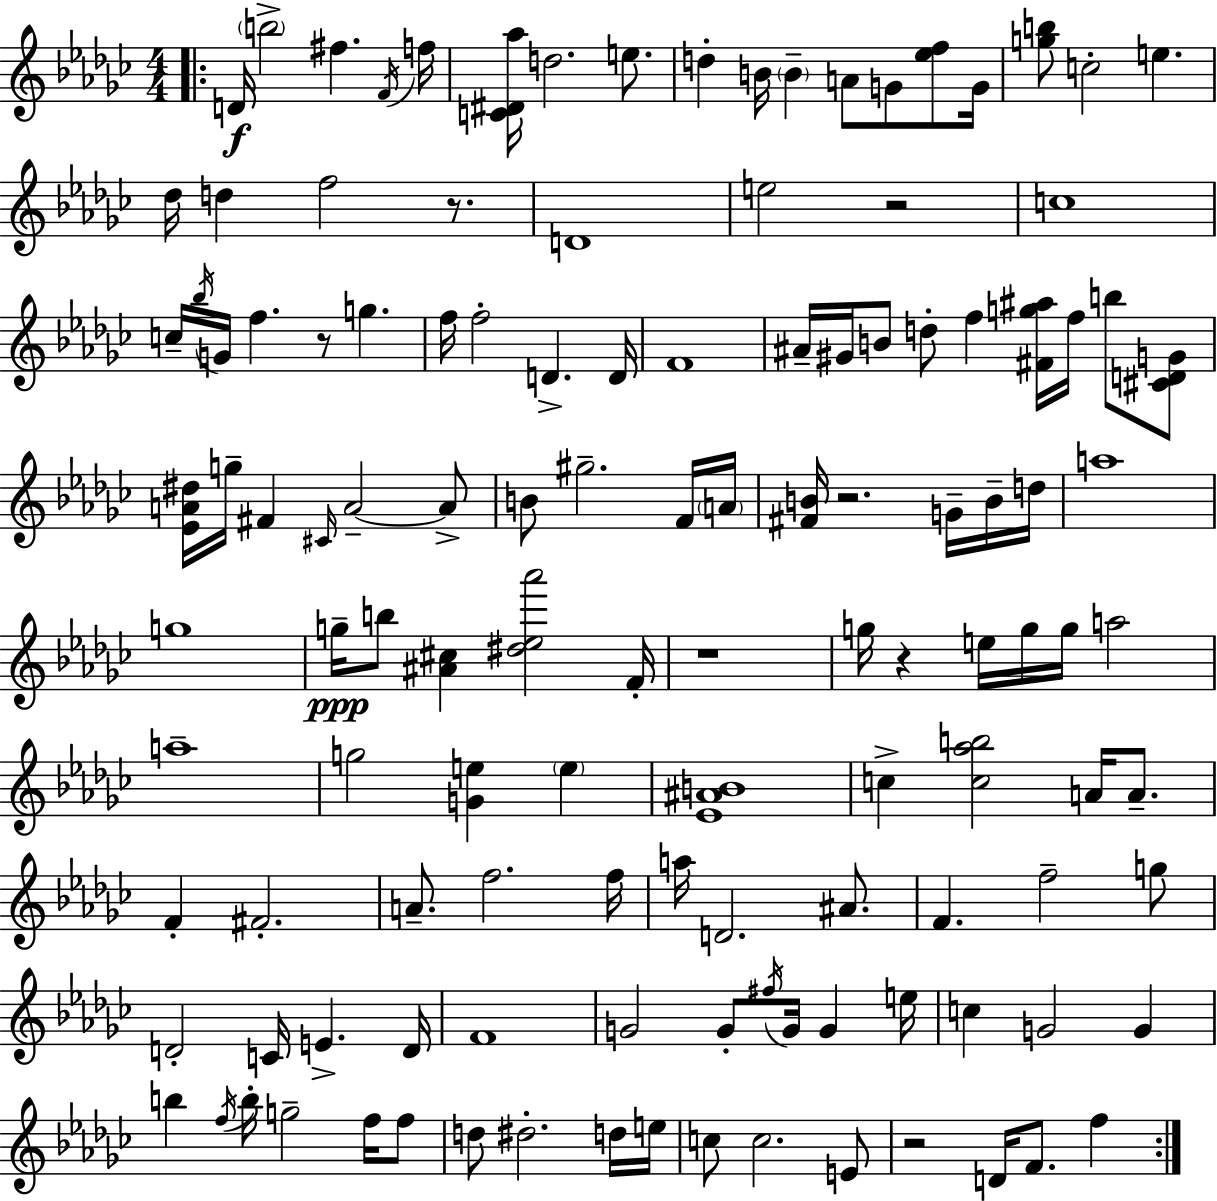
D4/s B5/h F#5/q. {F4/s} F5/s [C4,D#4,Ab5]/s D5/h. E5/e. D5/q B4/s B4/q A4/e G4/e [Eb5,F5]/e G4/s [G5,B5]/e C5/h E5/q. Db5/s D5/q F5/h R/e. D4/w E5/h R/h C5/w C5/s {Bb5/s} G4/s F5/q. R/e G5/q. F5/s F5/h D4/q. D4/s F4/w A#4/s G#4/s B4/e D5/e F5/q [F#4,G5,A#5]/s F5/s B5/e [C#4,D4,G4]/e [Eb4,A4,D#5]/s G5/s F#4/q {C#4/s} A4/h A4/e B4/e G#5/h. F4/s A4/s [F#4,B4]/s R/h. G4/s B4/s D5/s A5/w G5/w G5/s B5/e [A#4,C#5]/q [D#5,Eb5,Ab6]/h F4/s R/w G5/s R/q E5/s G5/s G5/s A5/h A5/w G5/h [G4,E5]/q E5/q [Eb4,A#4,B4]/w C5/q [C5,Ab5,B5]/h A4/s A4/e. F4/q F#4/h. A4/e. F5/h. F5/s A5/s D4/h. A#4/e. F4/q. F5/h G5/e D4/h C4/s E4/q. D4/s F4/w G4/h G4/e {F#5/s} G4/s G4/q E5/s C5/q G4/h G4/q B5/q {F5/s} B5/s G5/h F5/s F5/e D5/e D#5/h. D5/s E5/s C5/e C5/h. E4/e R/h D4/s F4/e. F5/q